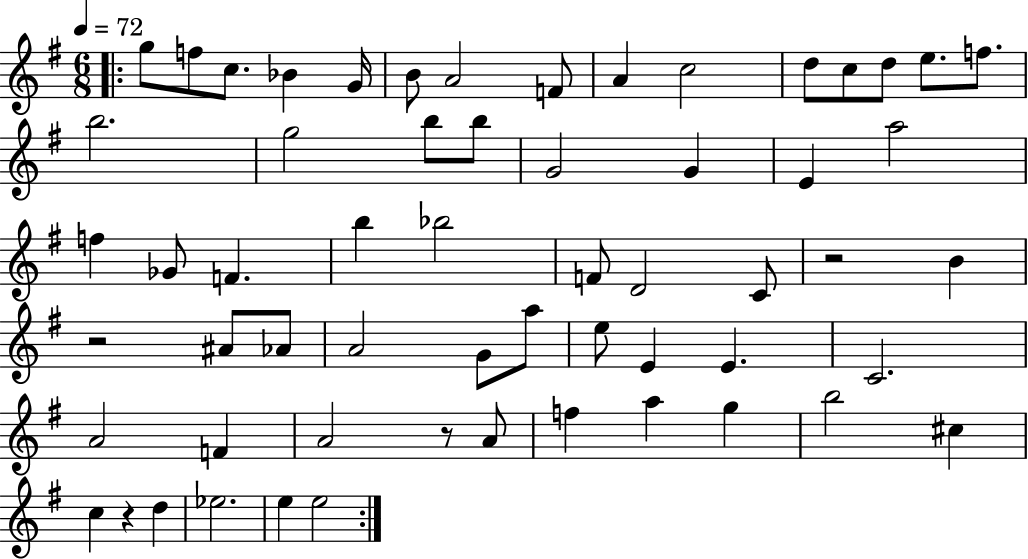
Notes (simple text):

G5/e F5/e C5/e. Bb4/q G4/s B4/e A4/h F4/e A4/q C5/h D5/e C5/e D5/e E5/e. F5/e. B5/h. G5/h B5/e B5/e G4/h G4/q E4/q A5/h F5/q Gb4/e F4/q. B5/q Bb5/h F4/e D4/h C4/e R/h B4/q R/h A#4/e Ab4/e A4/h G4/e A5/e E5/e E4/q E4/q. C4/h. A4/h F4/q A4/h R/e A4/e F5/q A5/q G5/q B5/h C#5/q C5/q R/q D5/q Eb5/h. E5/q E5/h